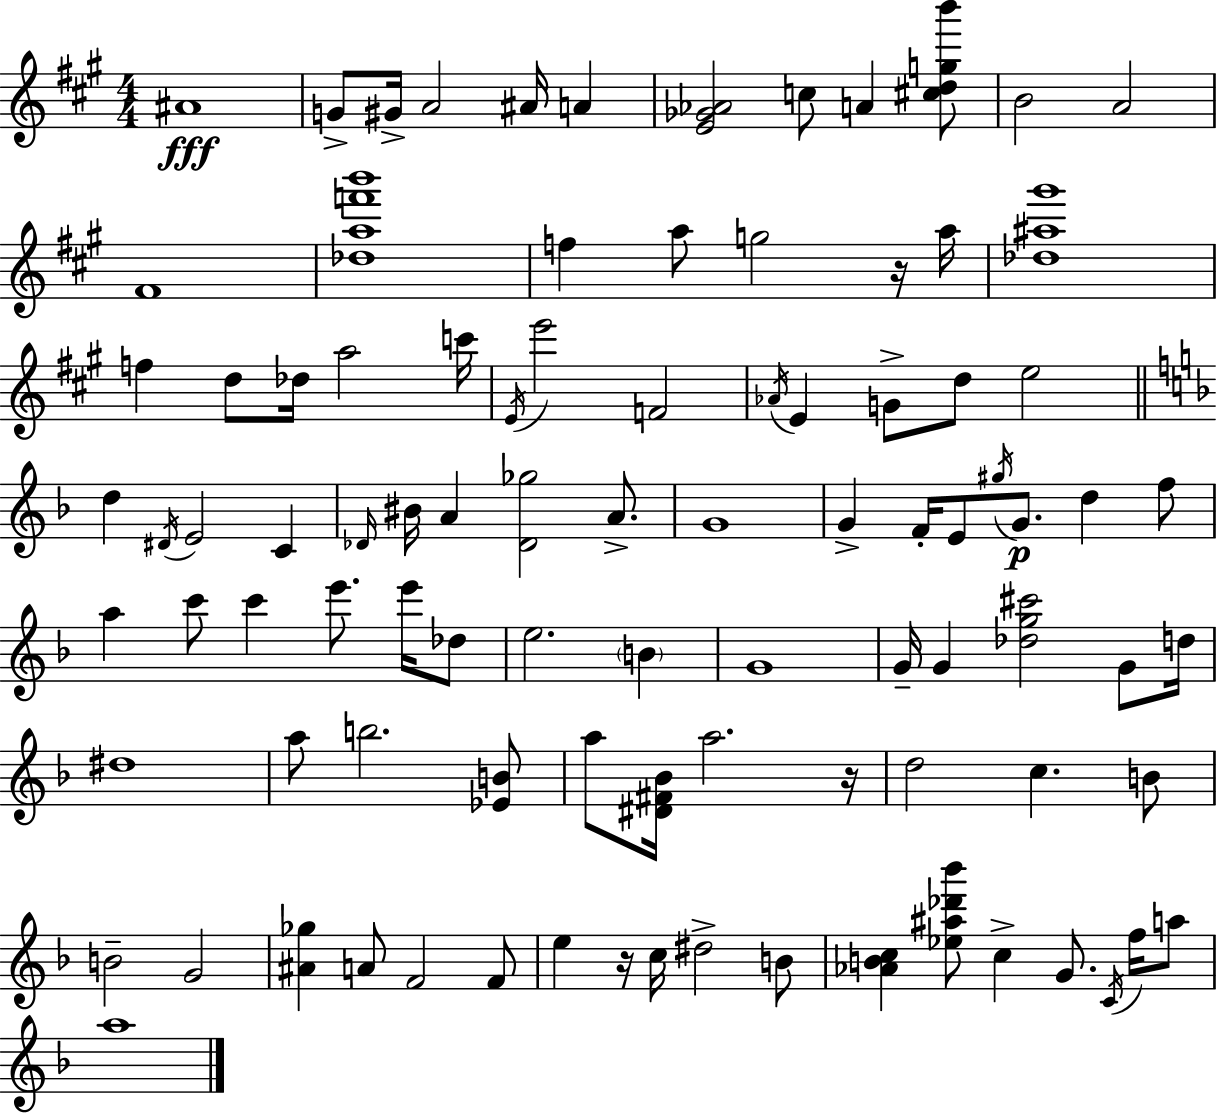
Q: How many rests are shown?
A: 3